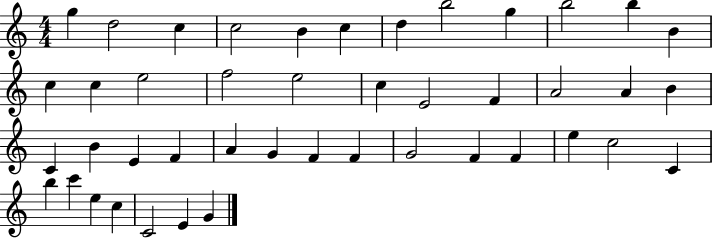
G5/q D5/h C5/q C5/h B4/q C5/q D5/q B5/h G5/q B5/h B5/q B4/q C5/q C5/q E5/h F5/h E5/h C5/q E4/h F4/q A4/h A4/q B4/q C4/q B4/q E4/q F4/q A4/q G4/q F4/q F4/q G4/h F4/q F4/q E5/q C5/h C4/q B5/q C6/q E5/q C5/q C4/h E4/q G4/q